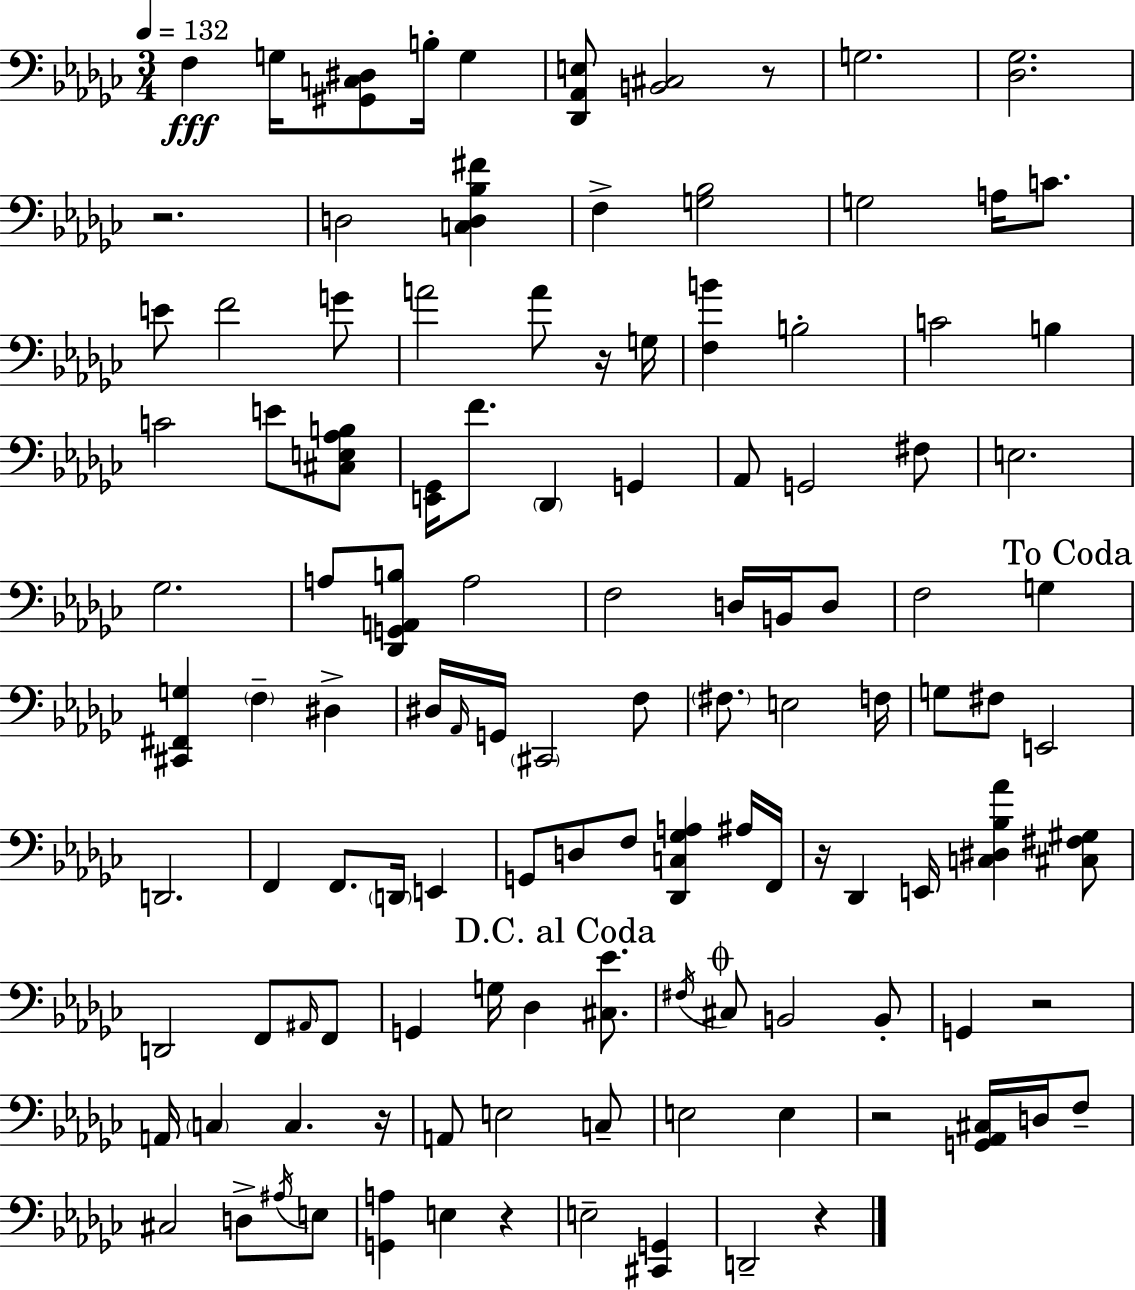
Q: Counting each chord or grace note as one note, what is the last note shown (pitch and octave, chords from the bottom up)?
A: D2